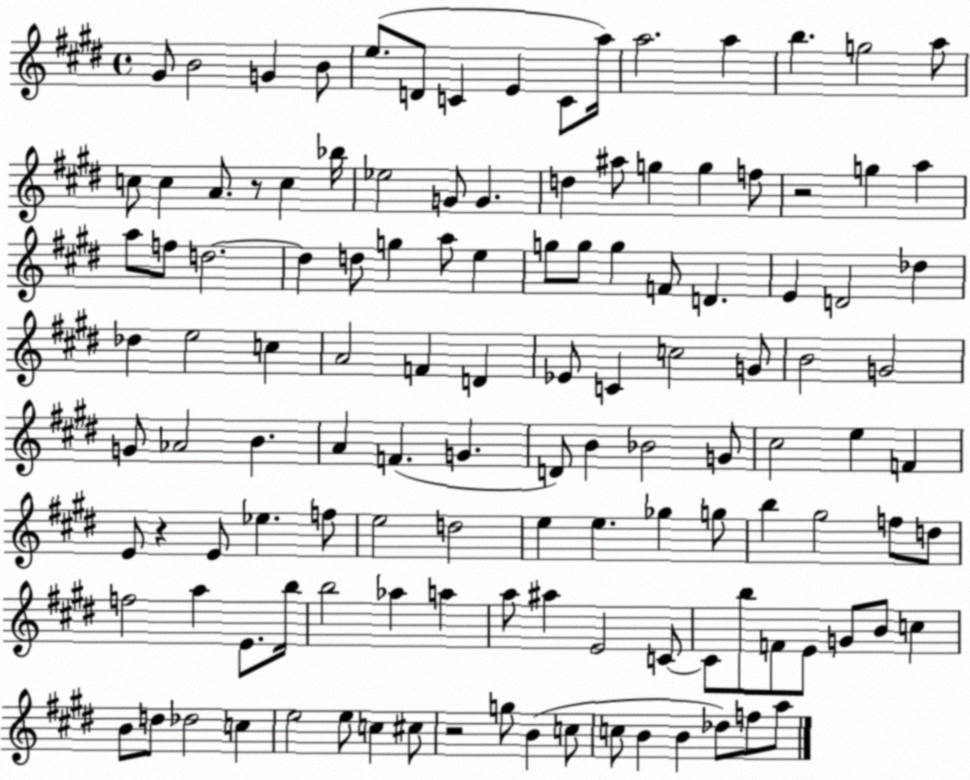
X:1
T:
M:C
L:1/8
K:E
G B4 =G2 B | (e3/2 =D =C2 E2 =C a/2) | a6 a2 | b3 =g4 a |
=c =c2 A3/2 z =c2 _b/2 | _e4 =G =G3 | =d2 ^a =g2 =g2 =f | z4 =g2 a2 |
a =f =d6- | =d2 =d =g2 a e2 | =g =g =g2 =F =D3 | E2 =D4 _d2 |
_d2 e4 =c2 | A4 =F2 =D2 | _E =C2 =c4 =G | B4 =G4 |
=G _A4 B3 | A2 (=F3 =G3 | =D) B2 _B4 =G | c4 e2 =F2 |
E z2 E _e3 =f | e4 =d4 | e2 e3 _g2 =g | b2 g4 =f =d |
=f4 a2 E3/2 b/2 | b4 _a2 =a2 | a ^a2 E4 =C- | =C b =F E =G B =c2 |
B =d _d4 =c2 | e4 e =c2 ^c | z4 =g (B2 =c | =c B2 B2 _d) =f a |]